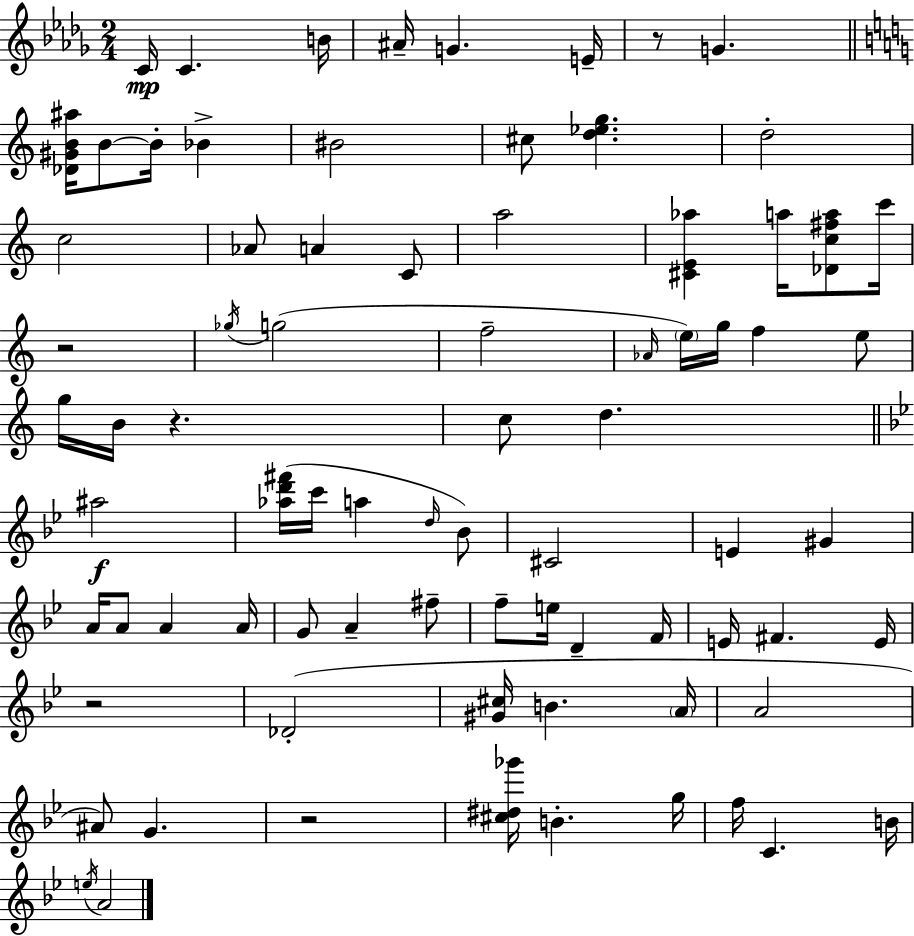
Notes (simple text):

C4/s C4/q. B4/s A#4/s G4/q. E4/s R/e G4/q. [Db4,G#4,B4,A#5]/s B4/e B4/s Bb4/q B#4/h C#5/e [D5,Eb5,G5]/q. D5/h C5/h Ab4/e A4/q C4/e A5/h [C#4,E4,Ab5]/q A5/s [Db4,C5,F#5,A5]/e C6/s R/h {Gb5/s} G5/h F5/h {Ab4/s} E5/s G5/s F5/q E5/e G5/s B4/s R/q. C5/e D5/q. A#5/h [Ab5,D6,F#6]/s C6/s A5/q {D5/s} Bb4/e C#4/h E4/q G#4/q A4/s A4/e A4/q A4/s G4/e A4/q F#5/e F5/e E5/s D4/q F4/s E4/s F#4/q. E4/s R/h Db4/h [G#4,C#5]/s B4/q. A4/s A4/h A#4/e G4/q. R/h [C#5,D#5,Gb6]/s B4/q. G5/s F5/s C4/q. B4/s {E5/s} A4/h